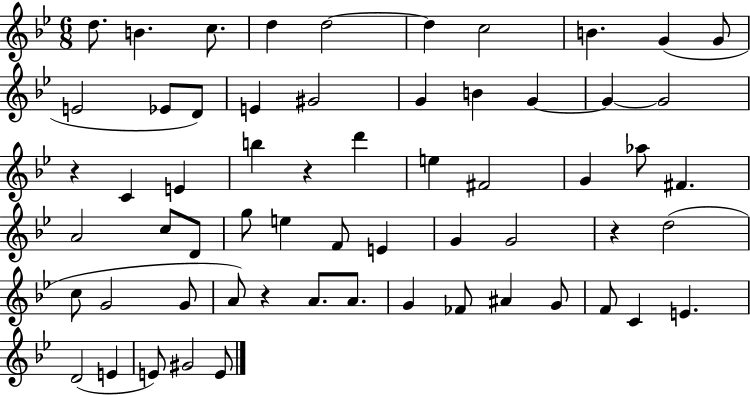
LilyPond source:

{
  \clef treble
  \numericTimeSignature
  \time 6/8
  \key bes \major
  d''8. b'4. c''8. | d''4 d''2~ | d''4 c''2 | b'4. g'4( g'8 | \break e'2 ees'8 d'8) | e'4 gis'2 | g'4 b'4 g'4~ | g'4~ g'2 | \break r4 c'4 e'4 | b''4 r4 d'''4 | e''4 fis'2 | g'4 aes''8 fis'4. | \break a'2 c''8 d'8 | g''8 e''4 f'8 e'4 | g'4 g'2 | r4 d''2( | \break c''8 g'2 g'8 | a'8) r4 a'8. a'8. | g'4 fes'8 ais'4 g'8 | f'8 c'4 e'4. | \break d'2( e'4 | e'8) gis'2 e'8 | \bar "|."
}